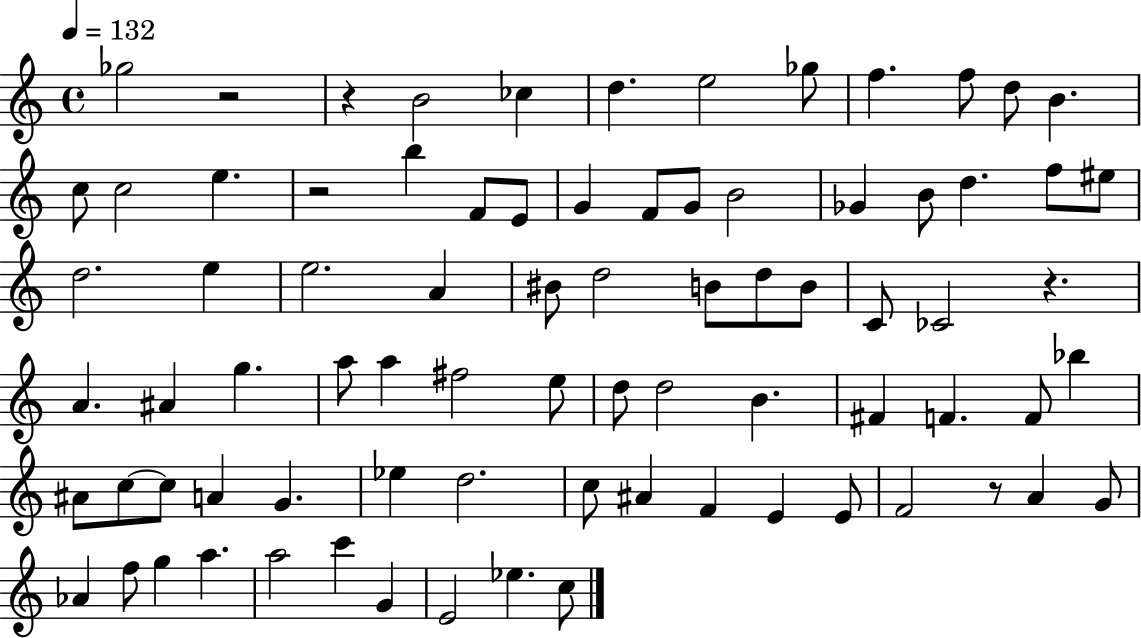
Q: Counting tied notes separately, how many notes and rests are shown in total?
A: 80